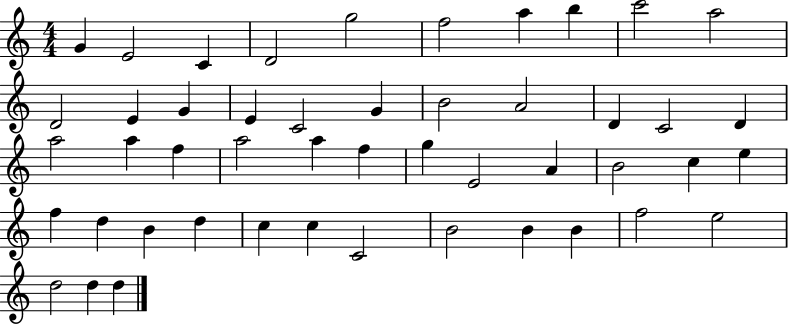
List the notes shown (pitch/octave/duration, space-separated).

G4/q E4/h C4/q D4/h G5/h F5/h A5/q B5/q C6/h A5/h D4/h E4/q G4/q E4/q C4/h G4/q B4/h A4/h D4/q C4/h D4/q A5/h A5/q F5/q A5/h A5/q F5/q G5/q E4/h A4/q B4/h C5/q E5/q F5/q D5/q B4/q D5/q C5/q C5/q C4/h B4/h B4/q B4/q F5/h E5/h D5/h D5/q D5/q